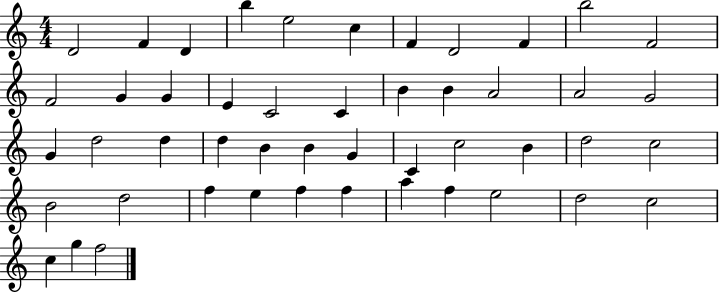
D4/h F4/q D4/q B5/q E5/h C5/q F4/q D4/h F4/q B5/h F4/h F4/h G4/q G4/q E4/q C4/h C4/q B4/q B4/q A4/h A4/h G4/h G4/q D5/h D5/q D5/q B4/q B4/q G4/q C4/q C5/h B4/q D5/h C5/h B4/h D5/h F5/q E5/q F5/q F5/q A5/q F5/q E5/h D5/h C5/h C5/q G5/q F5/h